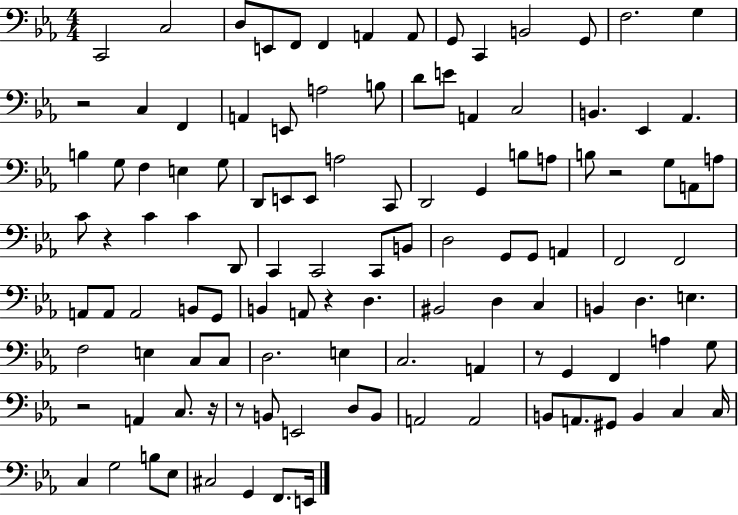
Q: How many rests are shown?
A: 8